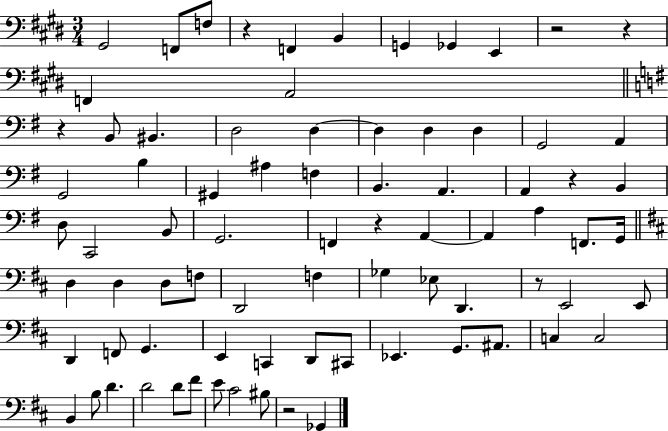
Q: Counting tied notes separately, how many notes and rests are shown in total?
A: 79